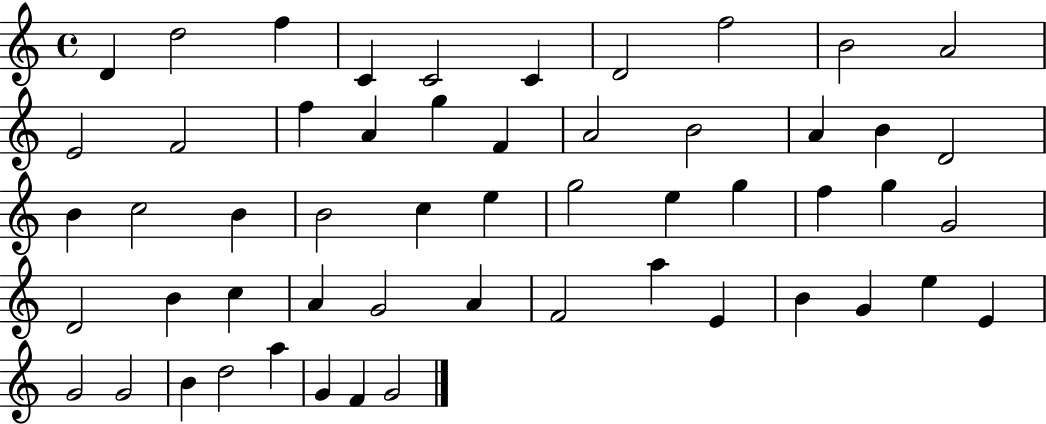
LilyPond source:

{
  \clef treble
  \time 4/4
  \defaultTimeSignature
  \key c \major
  d'4 d''2 f''4 | c'4 c'2 c'4 | d'2 f''2 | b'2 a'2 | \break e'2 f'2 | f''4 a'4 g''4 f'4 | a'2 b'2 | a'4 b'4 d'2 | \break b'4 c''2 b'4 | b'2 c''4 e''4 | g''2 e''4 g''4 | f''4 g''4 g'2 | \break d'2 b'4 c''4 | a'4 g'2 a'4 | f'2 a''4 e'4 | b'4 g'4 e''4 e'4 | \break g'2 g'2 | b'4 d''2 a''4 | g'4 f'4 g'2 | \bar "|."
}